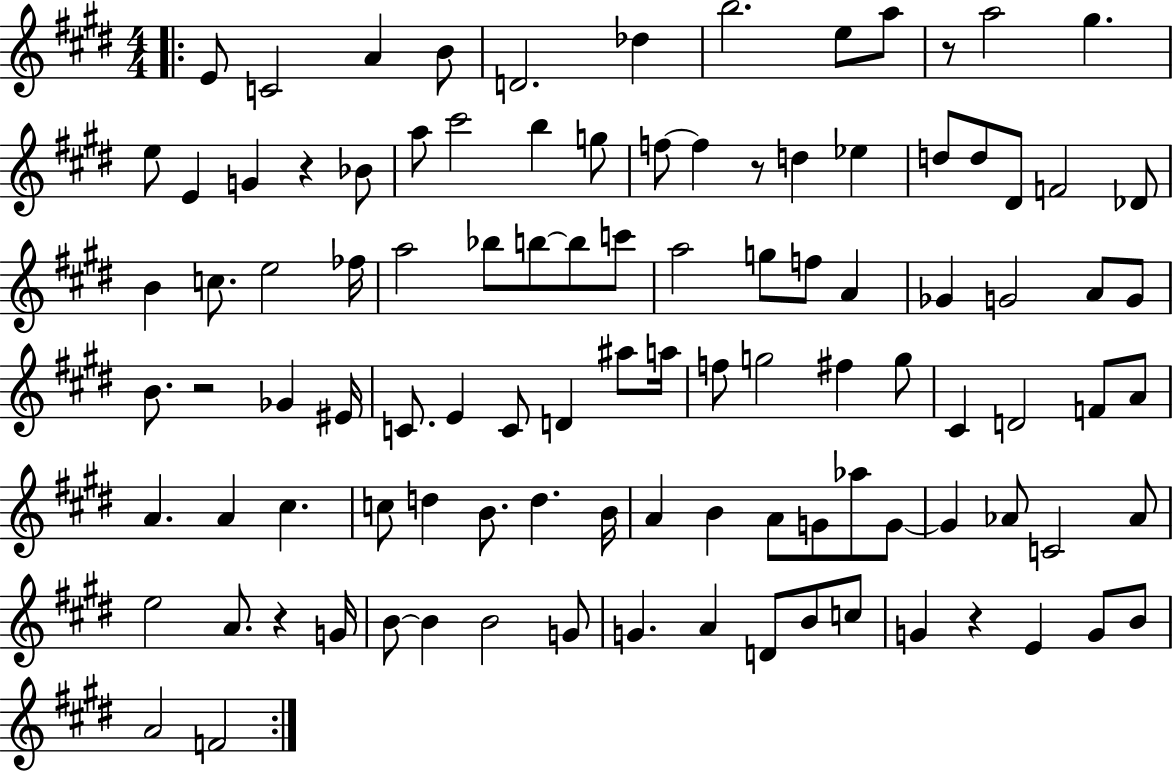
E4/e C4/h A4/q B4/e D4/h. Db5/q B5/h. E5/e A5/e R/e A5/h G#5/q. E5/e E4/q G4/q R/q Bb4/e A5/e C#6/h B5/q G5/e F5/e F5/q R/e D5/q Eb5/q D5/e D5/e D#4/e F4/h Db4/e B4/q C5/e. E5/h Fb5/s A5/h Bb5/e B5/e B5/e C6/e A5/h G5/e F5/e A4/q Gb4/q G4/h A4/e G4/e B4/e. R/h Gb4/q E#4/s C4/e. E4/q C4/e D4/q A#5/e A5/s F5/e G5/h F#5/q G5/e C#4/q D4/h F4/e A4/e A4/q. A4/q C#5/q. C5/e D5/q B4/e. D5/q. B4/s A4/q B4/q A4/e G4/e Ab5/e G4/e G4/q Ab4/e C4/h Ab4/e E5/h A4/e. R/q G4/s B4/e B4/q B4/h G4/e G4/q. A4/q D4/e B4/e C5/e G4/q R/q E4/q G4/e B4/e A4/h F4/h